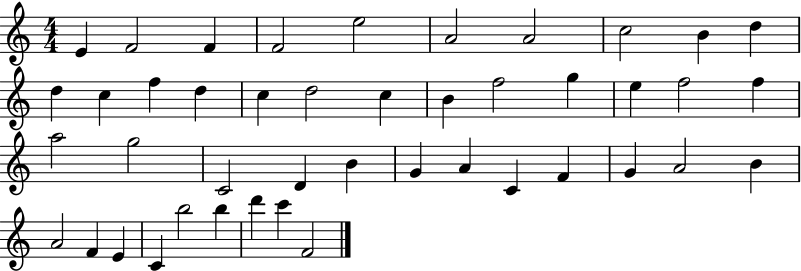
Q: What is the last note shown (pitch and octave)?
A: F4